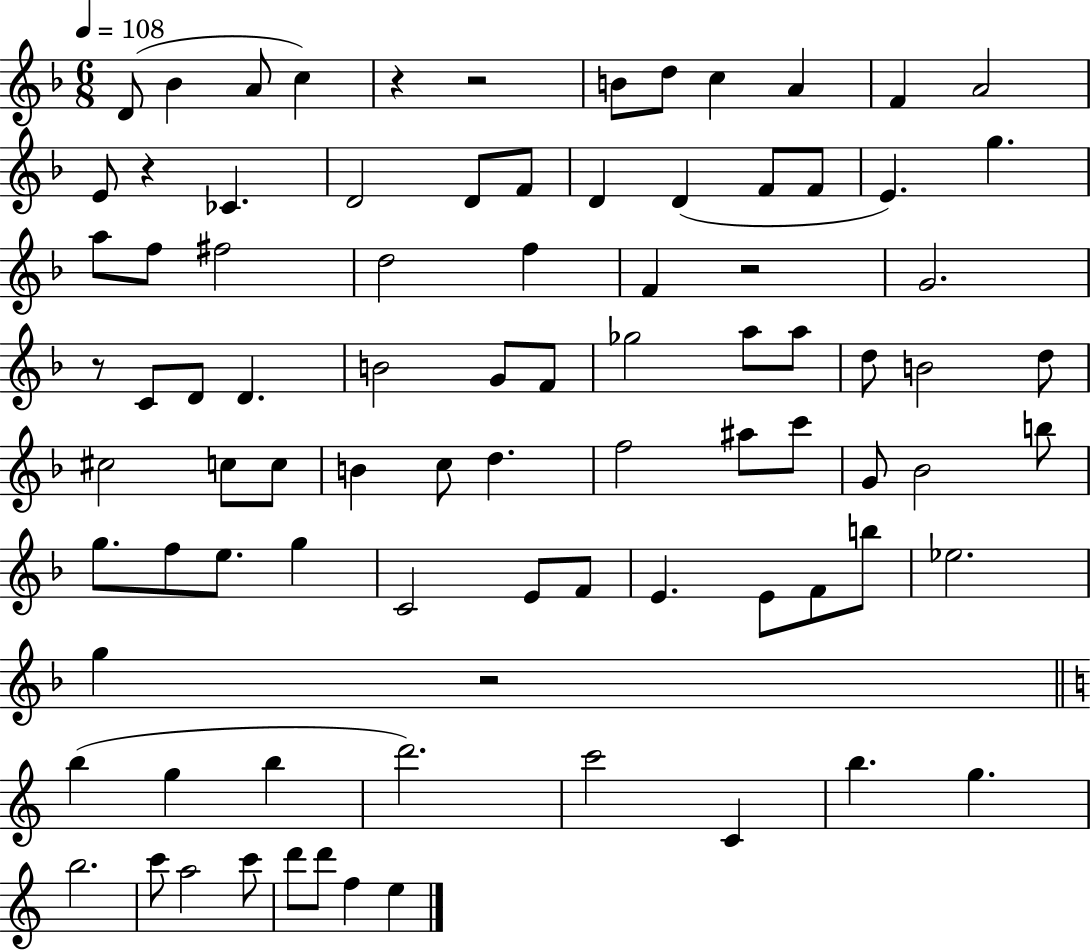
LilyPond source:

{
  \clef treble
  \numericTimeSignature
  \time 6/8
  \key f \major
  \tempo 4 = 108
  d'8( bes'4 a'8 c''4) | r4 r2 | b'8 d''8 c''4 a'4 | f'4 a'2 | \break e'8 r4 ces'4. | d'2 d'8 f'8 | d'4 d'4( f'8 f'8 | e'4.) g''4. | \break a''8 f''8 fis''2 | d''2 f''4 | f'4 r2 | g'2. | \break r8 c'8 d'8 d'4. | b'2 g'8 f'8 | ges''2 a''8 a''8 | d''8 b'2 d''8 | \break cis''2 c''8 c''8 | b'4 c''8 d''4. | f''2 ais''8 c'''8 | g'8 bes'2 b''8 | \break g''8. f''8 e''8. g''4 | c'2 e'8 f'8 | e'4. e'8 f'8 b''8 | ees''2. | \break g''4 r2 | \bar "||" \break \key a \minor b''4( g''4 b''4 | d'''2.) | c'''2 c'4 | b''4. g''4. | \break b''2. | c'''8 a''2 c'''8 | d'''8 d'''8 f''4 e''4 | \bar "|."
}